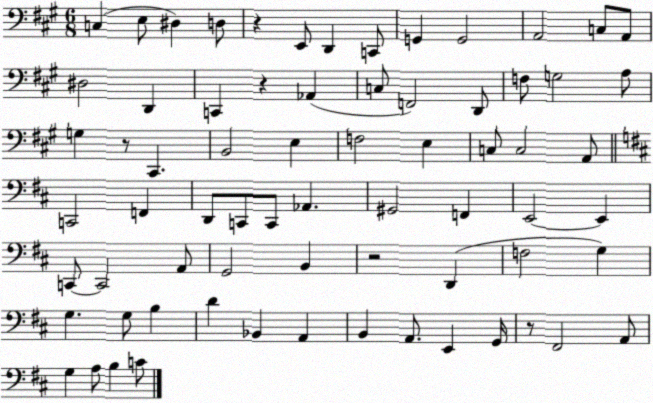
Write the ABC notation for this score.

X:1
T:
M:6/8
L:1/8
K:A clef=bass
(=C,2 E, ^D,2) =D, | z2 E,, D,,2 =C,, | =G,,2 =G,,4 | A,,4 =C, A,, |
^D,4 =D,,2 | =C,,2 z2 (_A,,2 | =C, =F,,4) D,, | =F, =G,4 A, |
=G,2 z C,,3 | B,,4 E,2 | =F,4 E,2 | =C, =C,4 A,, ||
K:D clef=bass
=C,,4 =F,,2 | D,, =C,, =C,, _A,,3 | ^G,,4 =F,,2 | E,,4- E,,2 |
=C,,- =C,,4 A,, | G,,4 B,,2 | z4 (D,,2 | =F,4 G,2) |
G,3 G, B,2 | D2 _B,,2 A,,2 | B,,2 A,,3/2 E,,2 G,,/2 | z F,,4 A,, |
G,2 A, B,2 =C |]